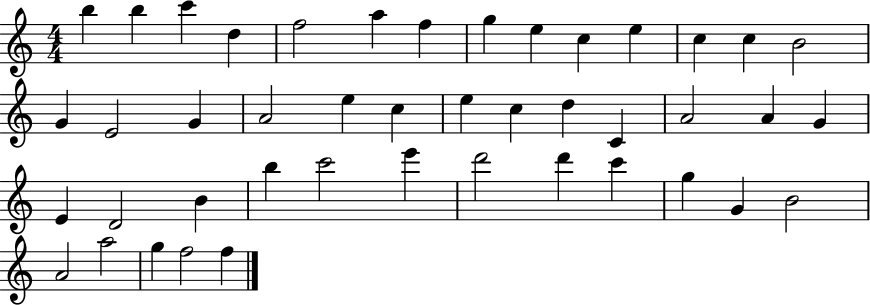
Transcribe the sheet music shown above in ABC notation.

X:1
T:
M:4/4
L:1/8
K:C
b2 b2 c'2 d2 | f4 a2 f2 | g2 e2 c2 e2 | c2 c2 B4 |
G2 E4 G2 | A4 e2 c2 | e2 c2 d2 C2 | A4 A2 G2 |
E2 D4 B2 | b2 c'4 e'2 | d'4 d'2 c'2 | g2 G2 B4 |
A4 a4 | g2 f4 f2 |]